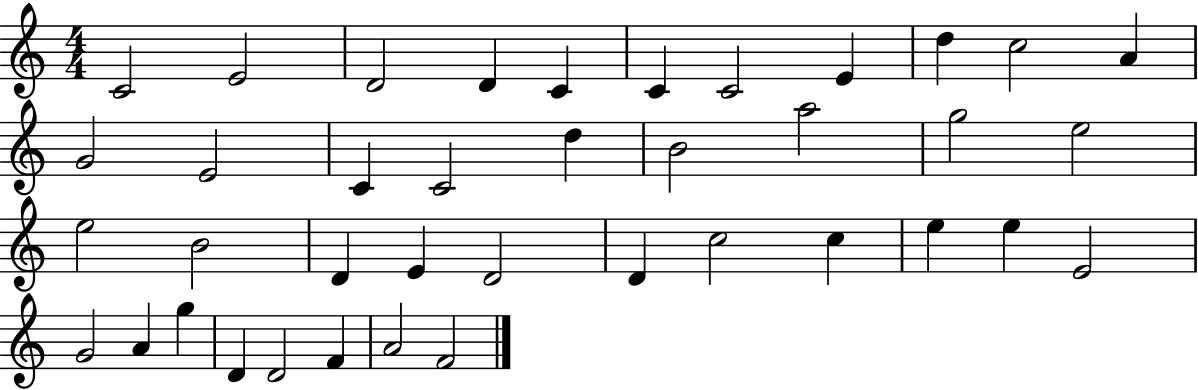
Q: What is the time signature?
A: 4/4